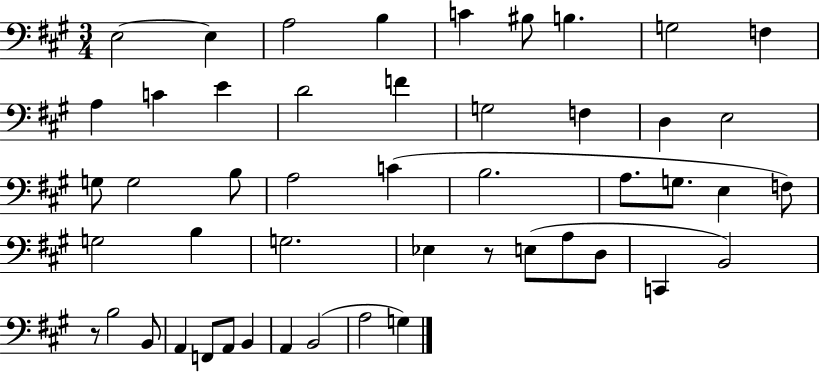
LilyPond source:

{
  \clef bass
  \numericTimeSignature
  \time 3/4
  \key a \major
  e2~ e4 | a2 b4 | c'4 bis8 b4. | g2 f4 | \break a4 c'4 e'4 | d'2 f'4 | g2 f4 | d4 e2 | \break g8 g2 b8 | a2 c'4( | b2. | a8. g8. e4 f8) | \break g2 b4 | g2. | ees4 r8 e8( a8 d8 | c,4 b,2) | \break r8 b2 b,8 | a,4 f,8 a,8 b,4 | a,4 b,2( | a2 g4) | \break \bar "|."
}